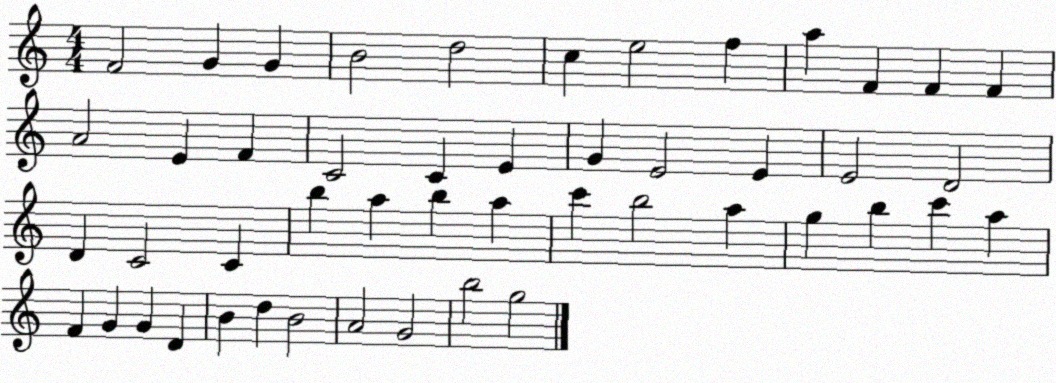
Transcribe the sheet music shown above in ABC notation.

X:1
T:
M:4/4
L:1/8
K:C
F4 G2 G2 | B4 d4 | c2 e4 f2 | a2 F2 F2 F2 |
A4 E2 F2 | C4 C2 E2 | G2 E4 E2 | E4 D4 |
D2 C4 C2 | b2 a2 b2 a2 | c'2 b4 a2 | g2 b2 c'2 a2 |
F2 G2 G2 D2 | B2 d2 B4 | A4 G4 | b4 g4 |]